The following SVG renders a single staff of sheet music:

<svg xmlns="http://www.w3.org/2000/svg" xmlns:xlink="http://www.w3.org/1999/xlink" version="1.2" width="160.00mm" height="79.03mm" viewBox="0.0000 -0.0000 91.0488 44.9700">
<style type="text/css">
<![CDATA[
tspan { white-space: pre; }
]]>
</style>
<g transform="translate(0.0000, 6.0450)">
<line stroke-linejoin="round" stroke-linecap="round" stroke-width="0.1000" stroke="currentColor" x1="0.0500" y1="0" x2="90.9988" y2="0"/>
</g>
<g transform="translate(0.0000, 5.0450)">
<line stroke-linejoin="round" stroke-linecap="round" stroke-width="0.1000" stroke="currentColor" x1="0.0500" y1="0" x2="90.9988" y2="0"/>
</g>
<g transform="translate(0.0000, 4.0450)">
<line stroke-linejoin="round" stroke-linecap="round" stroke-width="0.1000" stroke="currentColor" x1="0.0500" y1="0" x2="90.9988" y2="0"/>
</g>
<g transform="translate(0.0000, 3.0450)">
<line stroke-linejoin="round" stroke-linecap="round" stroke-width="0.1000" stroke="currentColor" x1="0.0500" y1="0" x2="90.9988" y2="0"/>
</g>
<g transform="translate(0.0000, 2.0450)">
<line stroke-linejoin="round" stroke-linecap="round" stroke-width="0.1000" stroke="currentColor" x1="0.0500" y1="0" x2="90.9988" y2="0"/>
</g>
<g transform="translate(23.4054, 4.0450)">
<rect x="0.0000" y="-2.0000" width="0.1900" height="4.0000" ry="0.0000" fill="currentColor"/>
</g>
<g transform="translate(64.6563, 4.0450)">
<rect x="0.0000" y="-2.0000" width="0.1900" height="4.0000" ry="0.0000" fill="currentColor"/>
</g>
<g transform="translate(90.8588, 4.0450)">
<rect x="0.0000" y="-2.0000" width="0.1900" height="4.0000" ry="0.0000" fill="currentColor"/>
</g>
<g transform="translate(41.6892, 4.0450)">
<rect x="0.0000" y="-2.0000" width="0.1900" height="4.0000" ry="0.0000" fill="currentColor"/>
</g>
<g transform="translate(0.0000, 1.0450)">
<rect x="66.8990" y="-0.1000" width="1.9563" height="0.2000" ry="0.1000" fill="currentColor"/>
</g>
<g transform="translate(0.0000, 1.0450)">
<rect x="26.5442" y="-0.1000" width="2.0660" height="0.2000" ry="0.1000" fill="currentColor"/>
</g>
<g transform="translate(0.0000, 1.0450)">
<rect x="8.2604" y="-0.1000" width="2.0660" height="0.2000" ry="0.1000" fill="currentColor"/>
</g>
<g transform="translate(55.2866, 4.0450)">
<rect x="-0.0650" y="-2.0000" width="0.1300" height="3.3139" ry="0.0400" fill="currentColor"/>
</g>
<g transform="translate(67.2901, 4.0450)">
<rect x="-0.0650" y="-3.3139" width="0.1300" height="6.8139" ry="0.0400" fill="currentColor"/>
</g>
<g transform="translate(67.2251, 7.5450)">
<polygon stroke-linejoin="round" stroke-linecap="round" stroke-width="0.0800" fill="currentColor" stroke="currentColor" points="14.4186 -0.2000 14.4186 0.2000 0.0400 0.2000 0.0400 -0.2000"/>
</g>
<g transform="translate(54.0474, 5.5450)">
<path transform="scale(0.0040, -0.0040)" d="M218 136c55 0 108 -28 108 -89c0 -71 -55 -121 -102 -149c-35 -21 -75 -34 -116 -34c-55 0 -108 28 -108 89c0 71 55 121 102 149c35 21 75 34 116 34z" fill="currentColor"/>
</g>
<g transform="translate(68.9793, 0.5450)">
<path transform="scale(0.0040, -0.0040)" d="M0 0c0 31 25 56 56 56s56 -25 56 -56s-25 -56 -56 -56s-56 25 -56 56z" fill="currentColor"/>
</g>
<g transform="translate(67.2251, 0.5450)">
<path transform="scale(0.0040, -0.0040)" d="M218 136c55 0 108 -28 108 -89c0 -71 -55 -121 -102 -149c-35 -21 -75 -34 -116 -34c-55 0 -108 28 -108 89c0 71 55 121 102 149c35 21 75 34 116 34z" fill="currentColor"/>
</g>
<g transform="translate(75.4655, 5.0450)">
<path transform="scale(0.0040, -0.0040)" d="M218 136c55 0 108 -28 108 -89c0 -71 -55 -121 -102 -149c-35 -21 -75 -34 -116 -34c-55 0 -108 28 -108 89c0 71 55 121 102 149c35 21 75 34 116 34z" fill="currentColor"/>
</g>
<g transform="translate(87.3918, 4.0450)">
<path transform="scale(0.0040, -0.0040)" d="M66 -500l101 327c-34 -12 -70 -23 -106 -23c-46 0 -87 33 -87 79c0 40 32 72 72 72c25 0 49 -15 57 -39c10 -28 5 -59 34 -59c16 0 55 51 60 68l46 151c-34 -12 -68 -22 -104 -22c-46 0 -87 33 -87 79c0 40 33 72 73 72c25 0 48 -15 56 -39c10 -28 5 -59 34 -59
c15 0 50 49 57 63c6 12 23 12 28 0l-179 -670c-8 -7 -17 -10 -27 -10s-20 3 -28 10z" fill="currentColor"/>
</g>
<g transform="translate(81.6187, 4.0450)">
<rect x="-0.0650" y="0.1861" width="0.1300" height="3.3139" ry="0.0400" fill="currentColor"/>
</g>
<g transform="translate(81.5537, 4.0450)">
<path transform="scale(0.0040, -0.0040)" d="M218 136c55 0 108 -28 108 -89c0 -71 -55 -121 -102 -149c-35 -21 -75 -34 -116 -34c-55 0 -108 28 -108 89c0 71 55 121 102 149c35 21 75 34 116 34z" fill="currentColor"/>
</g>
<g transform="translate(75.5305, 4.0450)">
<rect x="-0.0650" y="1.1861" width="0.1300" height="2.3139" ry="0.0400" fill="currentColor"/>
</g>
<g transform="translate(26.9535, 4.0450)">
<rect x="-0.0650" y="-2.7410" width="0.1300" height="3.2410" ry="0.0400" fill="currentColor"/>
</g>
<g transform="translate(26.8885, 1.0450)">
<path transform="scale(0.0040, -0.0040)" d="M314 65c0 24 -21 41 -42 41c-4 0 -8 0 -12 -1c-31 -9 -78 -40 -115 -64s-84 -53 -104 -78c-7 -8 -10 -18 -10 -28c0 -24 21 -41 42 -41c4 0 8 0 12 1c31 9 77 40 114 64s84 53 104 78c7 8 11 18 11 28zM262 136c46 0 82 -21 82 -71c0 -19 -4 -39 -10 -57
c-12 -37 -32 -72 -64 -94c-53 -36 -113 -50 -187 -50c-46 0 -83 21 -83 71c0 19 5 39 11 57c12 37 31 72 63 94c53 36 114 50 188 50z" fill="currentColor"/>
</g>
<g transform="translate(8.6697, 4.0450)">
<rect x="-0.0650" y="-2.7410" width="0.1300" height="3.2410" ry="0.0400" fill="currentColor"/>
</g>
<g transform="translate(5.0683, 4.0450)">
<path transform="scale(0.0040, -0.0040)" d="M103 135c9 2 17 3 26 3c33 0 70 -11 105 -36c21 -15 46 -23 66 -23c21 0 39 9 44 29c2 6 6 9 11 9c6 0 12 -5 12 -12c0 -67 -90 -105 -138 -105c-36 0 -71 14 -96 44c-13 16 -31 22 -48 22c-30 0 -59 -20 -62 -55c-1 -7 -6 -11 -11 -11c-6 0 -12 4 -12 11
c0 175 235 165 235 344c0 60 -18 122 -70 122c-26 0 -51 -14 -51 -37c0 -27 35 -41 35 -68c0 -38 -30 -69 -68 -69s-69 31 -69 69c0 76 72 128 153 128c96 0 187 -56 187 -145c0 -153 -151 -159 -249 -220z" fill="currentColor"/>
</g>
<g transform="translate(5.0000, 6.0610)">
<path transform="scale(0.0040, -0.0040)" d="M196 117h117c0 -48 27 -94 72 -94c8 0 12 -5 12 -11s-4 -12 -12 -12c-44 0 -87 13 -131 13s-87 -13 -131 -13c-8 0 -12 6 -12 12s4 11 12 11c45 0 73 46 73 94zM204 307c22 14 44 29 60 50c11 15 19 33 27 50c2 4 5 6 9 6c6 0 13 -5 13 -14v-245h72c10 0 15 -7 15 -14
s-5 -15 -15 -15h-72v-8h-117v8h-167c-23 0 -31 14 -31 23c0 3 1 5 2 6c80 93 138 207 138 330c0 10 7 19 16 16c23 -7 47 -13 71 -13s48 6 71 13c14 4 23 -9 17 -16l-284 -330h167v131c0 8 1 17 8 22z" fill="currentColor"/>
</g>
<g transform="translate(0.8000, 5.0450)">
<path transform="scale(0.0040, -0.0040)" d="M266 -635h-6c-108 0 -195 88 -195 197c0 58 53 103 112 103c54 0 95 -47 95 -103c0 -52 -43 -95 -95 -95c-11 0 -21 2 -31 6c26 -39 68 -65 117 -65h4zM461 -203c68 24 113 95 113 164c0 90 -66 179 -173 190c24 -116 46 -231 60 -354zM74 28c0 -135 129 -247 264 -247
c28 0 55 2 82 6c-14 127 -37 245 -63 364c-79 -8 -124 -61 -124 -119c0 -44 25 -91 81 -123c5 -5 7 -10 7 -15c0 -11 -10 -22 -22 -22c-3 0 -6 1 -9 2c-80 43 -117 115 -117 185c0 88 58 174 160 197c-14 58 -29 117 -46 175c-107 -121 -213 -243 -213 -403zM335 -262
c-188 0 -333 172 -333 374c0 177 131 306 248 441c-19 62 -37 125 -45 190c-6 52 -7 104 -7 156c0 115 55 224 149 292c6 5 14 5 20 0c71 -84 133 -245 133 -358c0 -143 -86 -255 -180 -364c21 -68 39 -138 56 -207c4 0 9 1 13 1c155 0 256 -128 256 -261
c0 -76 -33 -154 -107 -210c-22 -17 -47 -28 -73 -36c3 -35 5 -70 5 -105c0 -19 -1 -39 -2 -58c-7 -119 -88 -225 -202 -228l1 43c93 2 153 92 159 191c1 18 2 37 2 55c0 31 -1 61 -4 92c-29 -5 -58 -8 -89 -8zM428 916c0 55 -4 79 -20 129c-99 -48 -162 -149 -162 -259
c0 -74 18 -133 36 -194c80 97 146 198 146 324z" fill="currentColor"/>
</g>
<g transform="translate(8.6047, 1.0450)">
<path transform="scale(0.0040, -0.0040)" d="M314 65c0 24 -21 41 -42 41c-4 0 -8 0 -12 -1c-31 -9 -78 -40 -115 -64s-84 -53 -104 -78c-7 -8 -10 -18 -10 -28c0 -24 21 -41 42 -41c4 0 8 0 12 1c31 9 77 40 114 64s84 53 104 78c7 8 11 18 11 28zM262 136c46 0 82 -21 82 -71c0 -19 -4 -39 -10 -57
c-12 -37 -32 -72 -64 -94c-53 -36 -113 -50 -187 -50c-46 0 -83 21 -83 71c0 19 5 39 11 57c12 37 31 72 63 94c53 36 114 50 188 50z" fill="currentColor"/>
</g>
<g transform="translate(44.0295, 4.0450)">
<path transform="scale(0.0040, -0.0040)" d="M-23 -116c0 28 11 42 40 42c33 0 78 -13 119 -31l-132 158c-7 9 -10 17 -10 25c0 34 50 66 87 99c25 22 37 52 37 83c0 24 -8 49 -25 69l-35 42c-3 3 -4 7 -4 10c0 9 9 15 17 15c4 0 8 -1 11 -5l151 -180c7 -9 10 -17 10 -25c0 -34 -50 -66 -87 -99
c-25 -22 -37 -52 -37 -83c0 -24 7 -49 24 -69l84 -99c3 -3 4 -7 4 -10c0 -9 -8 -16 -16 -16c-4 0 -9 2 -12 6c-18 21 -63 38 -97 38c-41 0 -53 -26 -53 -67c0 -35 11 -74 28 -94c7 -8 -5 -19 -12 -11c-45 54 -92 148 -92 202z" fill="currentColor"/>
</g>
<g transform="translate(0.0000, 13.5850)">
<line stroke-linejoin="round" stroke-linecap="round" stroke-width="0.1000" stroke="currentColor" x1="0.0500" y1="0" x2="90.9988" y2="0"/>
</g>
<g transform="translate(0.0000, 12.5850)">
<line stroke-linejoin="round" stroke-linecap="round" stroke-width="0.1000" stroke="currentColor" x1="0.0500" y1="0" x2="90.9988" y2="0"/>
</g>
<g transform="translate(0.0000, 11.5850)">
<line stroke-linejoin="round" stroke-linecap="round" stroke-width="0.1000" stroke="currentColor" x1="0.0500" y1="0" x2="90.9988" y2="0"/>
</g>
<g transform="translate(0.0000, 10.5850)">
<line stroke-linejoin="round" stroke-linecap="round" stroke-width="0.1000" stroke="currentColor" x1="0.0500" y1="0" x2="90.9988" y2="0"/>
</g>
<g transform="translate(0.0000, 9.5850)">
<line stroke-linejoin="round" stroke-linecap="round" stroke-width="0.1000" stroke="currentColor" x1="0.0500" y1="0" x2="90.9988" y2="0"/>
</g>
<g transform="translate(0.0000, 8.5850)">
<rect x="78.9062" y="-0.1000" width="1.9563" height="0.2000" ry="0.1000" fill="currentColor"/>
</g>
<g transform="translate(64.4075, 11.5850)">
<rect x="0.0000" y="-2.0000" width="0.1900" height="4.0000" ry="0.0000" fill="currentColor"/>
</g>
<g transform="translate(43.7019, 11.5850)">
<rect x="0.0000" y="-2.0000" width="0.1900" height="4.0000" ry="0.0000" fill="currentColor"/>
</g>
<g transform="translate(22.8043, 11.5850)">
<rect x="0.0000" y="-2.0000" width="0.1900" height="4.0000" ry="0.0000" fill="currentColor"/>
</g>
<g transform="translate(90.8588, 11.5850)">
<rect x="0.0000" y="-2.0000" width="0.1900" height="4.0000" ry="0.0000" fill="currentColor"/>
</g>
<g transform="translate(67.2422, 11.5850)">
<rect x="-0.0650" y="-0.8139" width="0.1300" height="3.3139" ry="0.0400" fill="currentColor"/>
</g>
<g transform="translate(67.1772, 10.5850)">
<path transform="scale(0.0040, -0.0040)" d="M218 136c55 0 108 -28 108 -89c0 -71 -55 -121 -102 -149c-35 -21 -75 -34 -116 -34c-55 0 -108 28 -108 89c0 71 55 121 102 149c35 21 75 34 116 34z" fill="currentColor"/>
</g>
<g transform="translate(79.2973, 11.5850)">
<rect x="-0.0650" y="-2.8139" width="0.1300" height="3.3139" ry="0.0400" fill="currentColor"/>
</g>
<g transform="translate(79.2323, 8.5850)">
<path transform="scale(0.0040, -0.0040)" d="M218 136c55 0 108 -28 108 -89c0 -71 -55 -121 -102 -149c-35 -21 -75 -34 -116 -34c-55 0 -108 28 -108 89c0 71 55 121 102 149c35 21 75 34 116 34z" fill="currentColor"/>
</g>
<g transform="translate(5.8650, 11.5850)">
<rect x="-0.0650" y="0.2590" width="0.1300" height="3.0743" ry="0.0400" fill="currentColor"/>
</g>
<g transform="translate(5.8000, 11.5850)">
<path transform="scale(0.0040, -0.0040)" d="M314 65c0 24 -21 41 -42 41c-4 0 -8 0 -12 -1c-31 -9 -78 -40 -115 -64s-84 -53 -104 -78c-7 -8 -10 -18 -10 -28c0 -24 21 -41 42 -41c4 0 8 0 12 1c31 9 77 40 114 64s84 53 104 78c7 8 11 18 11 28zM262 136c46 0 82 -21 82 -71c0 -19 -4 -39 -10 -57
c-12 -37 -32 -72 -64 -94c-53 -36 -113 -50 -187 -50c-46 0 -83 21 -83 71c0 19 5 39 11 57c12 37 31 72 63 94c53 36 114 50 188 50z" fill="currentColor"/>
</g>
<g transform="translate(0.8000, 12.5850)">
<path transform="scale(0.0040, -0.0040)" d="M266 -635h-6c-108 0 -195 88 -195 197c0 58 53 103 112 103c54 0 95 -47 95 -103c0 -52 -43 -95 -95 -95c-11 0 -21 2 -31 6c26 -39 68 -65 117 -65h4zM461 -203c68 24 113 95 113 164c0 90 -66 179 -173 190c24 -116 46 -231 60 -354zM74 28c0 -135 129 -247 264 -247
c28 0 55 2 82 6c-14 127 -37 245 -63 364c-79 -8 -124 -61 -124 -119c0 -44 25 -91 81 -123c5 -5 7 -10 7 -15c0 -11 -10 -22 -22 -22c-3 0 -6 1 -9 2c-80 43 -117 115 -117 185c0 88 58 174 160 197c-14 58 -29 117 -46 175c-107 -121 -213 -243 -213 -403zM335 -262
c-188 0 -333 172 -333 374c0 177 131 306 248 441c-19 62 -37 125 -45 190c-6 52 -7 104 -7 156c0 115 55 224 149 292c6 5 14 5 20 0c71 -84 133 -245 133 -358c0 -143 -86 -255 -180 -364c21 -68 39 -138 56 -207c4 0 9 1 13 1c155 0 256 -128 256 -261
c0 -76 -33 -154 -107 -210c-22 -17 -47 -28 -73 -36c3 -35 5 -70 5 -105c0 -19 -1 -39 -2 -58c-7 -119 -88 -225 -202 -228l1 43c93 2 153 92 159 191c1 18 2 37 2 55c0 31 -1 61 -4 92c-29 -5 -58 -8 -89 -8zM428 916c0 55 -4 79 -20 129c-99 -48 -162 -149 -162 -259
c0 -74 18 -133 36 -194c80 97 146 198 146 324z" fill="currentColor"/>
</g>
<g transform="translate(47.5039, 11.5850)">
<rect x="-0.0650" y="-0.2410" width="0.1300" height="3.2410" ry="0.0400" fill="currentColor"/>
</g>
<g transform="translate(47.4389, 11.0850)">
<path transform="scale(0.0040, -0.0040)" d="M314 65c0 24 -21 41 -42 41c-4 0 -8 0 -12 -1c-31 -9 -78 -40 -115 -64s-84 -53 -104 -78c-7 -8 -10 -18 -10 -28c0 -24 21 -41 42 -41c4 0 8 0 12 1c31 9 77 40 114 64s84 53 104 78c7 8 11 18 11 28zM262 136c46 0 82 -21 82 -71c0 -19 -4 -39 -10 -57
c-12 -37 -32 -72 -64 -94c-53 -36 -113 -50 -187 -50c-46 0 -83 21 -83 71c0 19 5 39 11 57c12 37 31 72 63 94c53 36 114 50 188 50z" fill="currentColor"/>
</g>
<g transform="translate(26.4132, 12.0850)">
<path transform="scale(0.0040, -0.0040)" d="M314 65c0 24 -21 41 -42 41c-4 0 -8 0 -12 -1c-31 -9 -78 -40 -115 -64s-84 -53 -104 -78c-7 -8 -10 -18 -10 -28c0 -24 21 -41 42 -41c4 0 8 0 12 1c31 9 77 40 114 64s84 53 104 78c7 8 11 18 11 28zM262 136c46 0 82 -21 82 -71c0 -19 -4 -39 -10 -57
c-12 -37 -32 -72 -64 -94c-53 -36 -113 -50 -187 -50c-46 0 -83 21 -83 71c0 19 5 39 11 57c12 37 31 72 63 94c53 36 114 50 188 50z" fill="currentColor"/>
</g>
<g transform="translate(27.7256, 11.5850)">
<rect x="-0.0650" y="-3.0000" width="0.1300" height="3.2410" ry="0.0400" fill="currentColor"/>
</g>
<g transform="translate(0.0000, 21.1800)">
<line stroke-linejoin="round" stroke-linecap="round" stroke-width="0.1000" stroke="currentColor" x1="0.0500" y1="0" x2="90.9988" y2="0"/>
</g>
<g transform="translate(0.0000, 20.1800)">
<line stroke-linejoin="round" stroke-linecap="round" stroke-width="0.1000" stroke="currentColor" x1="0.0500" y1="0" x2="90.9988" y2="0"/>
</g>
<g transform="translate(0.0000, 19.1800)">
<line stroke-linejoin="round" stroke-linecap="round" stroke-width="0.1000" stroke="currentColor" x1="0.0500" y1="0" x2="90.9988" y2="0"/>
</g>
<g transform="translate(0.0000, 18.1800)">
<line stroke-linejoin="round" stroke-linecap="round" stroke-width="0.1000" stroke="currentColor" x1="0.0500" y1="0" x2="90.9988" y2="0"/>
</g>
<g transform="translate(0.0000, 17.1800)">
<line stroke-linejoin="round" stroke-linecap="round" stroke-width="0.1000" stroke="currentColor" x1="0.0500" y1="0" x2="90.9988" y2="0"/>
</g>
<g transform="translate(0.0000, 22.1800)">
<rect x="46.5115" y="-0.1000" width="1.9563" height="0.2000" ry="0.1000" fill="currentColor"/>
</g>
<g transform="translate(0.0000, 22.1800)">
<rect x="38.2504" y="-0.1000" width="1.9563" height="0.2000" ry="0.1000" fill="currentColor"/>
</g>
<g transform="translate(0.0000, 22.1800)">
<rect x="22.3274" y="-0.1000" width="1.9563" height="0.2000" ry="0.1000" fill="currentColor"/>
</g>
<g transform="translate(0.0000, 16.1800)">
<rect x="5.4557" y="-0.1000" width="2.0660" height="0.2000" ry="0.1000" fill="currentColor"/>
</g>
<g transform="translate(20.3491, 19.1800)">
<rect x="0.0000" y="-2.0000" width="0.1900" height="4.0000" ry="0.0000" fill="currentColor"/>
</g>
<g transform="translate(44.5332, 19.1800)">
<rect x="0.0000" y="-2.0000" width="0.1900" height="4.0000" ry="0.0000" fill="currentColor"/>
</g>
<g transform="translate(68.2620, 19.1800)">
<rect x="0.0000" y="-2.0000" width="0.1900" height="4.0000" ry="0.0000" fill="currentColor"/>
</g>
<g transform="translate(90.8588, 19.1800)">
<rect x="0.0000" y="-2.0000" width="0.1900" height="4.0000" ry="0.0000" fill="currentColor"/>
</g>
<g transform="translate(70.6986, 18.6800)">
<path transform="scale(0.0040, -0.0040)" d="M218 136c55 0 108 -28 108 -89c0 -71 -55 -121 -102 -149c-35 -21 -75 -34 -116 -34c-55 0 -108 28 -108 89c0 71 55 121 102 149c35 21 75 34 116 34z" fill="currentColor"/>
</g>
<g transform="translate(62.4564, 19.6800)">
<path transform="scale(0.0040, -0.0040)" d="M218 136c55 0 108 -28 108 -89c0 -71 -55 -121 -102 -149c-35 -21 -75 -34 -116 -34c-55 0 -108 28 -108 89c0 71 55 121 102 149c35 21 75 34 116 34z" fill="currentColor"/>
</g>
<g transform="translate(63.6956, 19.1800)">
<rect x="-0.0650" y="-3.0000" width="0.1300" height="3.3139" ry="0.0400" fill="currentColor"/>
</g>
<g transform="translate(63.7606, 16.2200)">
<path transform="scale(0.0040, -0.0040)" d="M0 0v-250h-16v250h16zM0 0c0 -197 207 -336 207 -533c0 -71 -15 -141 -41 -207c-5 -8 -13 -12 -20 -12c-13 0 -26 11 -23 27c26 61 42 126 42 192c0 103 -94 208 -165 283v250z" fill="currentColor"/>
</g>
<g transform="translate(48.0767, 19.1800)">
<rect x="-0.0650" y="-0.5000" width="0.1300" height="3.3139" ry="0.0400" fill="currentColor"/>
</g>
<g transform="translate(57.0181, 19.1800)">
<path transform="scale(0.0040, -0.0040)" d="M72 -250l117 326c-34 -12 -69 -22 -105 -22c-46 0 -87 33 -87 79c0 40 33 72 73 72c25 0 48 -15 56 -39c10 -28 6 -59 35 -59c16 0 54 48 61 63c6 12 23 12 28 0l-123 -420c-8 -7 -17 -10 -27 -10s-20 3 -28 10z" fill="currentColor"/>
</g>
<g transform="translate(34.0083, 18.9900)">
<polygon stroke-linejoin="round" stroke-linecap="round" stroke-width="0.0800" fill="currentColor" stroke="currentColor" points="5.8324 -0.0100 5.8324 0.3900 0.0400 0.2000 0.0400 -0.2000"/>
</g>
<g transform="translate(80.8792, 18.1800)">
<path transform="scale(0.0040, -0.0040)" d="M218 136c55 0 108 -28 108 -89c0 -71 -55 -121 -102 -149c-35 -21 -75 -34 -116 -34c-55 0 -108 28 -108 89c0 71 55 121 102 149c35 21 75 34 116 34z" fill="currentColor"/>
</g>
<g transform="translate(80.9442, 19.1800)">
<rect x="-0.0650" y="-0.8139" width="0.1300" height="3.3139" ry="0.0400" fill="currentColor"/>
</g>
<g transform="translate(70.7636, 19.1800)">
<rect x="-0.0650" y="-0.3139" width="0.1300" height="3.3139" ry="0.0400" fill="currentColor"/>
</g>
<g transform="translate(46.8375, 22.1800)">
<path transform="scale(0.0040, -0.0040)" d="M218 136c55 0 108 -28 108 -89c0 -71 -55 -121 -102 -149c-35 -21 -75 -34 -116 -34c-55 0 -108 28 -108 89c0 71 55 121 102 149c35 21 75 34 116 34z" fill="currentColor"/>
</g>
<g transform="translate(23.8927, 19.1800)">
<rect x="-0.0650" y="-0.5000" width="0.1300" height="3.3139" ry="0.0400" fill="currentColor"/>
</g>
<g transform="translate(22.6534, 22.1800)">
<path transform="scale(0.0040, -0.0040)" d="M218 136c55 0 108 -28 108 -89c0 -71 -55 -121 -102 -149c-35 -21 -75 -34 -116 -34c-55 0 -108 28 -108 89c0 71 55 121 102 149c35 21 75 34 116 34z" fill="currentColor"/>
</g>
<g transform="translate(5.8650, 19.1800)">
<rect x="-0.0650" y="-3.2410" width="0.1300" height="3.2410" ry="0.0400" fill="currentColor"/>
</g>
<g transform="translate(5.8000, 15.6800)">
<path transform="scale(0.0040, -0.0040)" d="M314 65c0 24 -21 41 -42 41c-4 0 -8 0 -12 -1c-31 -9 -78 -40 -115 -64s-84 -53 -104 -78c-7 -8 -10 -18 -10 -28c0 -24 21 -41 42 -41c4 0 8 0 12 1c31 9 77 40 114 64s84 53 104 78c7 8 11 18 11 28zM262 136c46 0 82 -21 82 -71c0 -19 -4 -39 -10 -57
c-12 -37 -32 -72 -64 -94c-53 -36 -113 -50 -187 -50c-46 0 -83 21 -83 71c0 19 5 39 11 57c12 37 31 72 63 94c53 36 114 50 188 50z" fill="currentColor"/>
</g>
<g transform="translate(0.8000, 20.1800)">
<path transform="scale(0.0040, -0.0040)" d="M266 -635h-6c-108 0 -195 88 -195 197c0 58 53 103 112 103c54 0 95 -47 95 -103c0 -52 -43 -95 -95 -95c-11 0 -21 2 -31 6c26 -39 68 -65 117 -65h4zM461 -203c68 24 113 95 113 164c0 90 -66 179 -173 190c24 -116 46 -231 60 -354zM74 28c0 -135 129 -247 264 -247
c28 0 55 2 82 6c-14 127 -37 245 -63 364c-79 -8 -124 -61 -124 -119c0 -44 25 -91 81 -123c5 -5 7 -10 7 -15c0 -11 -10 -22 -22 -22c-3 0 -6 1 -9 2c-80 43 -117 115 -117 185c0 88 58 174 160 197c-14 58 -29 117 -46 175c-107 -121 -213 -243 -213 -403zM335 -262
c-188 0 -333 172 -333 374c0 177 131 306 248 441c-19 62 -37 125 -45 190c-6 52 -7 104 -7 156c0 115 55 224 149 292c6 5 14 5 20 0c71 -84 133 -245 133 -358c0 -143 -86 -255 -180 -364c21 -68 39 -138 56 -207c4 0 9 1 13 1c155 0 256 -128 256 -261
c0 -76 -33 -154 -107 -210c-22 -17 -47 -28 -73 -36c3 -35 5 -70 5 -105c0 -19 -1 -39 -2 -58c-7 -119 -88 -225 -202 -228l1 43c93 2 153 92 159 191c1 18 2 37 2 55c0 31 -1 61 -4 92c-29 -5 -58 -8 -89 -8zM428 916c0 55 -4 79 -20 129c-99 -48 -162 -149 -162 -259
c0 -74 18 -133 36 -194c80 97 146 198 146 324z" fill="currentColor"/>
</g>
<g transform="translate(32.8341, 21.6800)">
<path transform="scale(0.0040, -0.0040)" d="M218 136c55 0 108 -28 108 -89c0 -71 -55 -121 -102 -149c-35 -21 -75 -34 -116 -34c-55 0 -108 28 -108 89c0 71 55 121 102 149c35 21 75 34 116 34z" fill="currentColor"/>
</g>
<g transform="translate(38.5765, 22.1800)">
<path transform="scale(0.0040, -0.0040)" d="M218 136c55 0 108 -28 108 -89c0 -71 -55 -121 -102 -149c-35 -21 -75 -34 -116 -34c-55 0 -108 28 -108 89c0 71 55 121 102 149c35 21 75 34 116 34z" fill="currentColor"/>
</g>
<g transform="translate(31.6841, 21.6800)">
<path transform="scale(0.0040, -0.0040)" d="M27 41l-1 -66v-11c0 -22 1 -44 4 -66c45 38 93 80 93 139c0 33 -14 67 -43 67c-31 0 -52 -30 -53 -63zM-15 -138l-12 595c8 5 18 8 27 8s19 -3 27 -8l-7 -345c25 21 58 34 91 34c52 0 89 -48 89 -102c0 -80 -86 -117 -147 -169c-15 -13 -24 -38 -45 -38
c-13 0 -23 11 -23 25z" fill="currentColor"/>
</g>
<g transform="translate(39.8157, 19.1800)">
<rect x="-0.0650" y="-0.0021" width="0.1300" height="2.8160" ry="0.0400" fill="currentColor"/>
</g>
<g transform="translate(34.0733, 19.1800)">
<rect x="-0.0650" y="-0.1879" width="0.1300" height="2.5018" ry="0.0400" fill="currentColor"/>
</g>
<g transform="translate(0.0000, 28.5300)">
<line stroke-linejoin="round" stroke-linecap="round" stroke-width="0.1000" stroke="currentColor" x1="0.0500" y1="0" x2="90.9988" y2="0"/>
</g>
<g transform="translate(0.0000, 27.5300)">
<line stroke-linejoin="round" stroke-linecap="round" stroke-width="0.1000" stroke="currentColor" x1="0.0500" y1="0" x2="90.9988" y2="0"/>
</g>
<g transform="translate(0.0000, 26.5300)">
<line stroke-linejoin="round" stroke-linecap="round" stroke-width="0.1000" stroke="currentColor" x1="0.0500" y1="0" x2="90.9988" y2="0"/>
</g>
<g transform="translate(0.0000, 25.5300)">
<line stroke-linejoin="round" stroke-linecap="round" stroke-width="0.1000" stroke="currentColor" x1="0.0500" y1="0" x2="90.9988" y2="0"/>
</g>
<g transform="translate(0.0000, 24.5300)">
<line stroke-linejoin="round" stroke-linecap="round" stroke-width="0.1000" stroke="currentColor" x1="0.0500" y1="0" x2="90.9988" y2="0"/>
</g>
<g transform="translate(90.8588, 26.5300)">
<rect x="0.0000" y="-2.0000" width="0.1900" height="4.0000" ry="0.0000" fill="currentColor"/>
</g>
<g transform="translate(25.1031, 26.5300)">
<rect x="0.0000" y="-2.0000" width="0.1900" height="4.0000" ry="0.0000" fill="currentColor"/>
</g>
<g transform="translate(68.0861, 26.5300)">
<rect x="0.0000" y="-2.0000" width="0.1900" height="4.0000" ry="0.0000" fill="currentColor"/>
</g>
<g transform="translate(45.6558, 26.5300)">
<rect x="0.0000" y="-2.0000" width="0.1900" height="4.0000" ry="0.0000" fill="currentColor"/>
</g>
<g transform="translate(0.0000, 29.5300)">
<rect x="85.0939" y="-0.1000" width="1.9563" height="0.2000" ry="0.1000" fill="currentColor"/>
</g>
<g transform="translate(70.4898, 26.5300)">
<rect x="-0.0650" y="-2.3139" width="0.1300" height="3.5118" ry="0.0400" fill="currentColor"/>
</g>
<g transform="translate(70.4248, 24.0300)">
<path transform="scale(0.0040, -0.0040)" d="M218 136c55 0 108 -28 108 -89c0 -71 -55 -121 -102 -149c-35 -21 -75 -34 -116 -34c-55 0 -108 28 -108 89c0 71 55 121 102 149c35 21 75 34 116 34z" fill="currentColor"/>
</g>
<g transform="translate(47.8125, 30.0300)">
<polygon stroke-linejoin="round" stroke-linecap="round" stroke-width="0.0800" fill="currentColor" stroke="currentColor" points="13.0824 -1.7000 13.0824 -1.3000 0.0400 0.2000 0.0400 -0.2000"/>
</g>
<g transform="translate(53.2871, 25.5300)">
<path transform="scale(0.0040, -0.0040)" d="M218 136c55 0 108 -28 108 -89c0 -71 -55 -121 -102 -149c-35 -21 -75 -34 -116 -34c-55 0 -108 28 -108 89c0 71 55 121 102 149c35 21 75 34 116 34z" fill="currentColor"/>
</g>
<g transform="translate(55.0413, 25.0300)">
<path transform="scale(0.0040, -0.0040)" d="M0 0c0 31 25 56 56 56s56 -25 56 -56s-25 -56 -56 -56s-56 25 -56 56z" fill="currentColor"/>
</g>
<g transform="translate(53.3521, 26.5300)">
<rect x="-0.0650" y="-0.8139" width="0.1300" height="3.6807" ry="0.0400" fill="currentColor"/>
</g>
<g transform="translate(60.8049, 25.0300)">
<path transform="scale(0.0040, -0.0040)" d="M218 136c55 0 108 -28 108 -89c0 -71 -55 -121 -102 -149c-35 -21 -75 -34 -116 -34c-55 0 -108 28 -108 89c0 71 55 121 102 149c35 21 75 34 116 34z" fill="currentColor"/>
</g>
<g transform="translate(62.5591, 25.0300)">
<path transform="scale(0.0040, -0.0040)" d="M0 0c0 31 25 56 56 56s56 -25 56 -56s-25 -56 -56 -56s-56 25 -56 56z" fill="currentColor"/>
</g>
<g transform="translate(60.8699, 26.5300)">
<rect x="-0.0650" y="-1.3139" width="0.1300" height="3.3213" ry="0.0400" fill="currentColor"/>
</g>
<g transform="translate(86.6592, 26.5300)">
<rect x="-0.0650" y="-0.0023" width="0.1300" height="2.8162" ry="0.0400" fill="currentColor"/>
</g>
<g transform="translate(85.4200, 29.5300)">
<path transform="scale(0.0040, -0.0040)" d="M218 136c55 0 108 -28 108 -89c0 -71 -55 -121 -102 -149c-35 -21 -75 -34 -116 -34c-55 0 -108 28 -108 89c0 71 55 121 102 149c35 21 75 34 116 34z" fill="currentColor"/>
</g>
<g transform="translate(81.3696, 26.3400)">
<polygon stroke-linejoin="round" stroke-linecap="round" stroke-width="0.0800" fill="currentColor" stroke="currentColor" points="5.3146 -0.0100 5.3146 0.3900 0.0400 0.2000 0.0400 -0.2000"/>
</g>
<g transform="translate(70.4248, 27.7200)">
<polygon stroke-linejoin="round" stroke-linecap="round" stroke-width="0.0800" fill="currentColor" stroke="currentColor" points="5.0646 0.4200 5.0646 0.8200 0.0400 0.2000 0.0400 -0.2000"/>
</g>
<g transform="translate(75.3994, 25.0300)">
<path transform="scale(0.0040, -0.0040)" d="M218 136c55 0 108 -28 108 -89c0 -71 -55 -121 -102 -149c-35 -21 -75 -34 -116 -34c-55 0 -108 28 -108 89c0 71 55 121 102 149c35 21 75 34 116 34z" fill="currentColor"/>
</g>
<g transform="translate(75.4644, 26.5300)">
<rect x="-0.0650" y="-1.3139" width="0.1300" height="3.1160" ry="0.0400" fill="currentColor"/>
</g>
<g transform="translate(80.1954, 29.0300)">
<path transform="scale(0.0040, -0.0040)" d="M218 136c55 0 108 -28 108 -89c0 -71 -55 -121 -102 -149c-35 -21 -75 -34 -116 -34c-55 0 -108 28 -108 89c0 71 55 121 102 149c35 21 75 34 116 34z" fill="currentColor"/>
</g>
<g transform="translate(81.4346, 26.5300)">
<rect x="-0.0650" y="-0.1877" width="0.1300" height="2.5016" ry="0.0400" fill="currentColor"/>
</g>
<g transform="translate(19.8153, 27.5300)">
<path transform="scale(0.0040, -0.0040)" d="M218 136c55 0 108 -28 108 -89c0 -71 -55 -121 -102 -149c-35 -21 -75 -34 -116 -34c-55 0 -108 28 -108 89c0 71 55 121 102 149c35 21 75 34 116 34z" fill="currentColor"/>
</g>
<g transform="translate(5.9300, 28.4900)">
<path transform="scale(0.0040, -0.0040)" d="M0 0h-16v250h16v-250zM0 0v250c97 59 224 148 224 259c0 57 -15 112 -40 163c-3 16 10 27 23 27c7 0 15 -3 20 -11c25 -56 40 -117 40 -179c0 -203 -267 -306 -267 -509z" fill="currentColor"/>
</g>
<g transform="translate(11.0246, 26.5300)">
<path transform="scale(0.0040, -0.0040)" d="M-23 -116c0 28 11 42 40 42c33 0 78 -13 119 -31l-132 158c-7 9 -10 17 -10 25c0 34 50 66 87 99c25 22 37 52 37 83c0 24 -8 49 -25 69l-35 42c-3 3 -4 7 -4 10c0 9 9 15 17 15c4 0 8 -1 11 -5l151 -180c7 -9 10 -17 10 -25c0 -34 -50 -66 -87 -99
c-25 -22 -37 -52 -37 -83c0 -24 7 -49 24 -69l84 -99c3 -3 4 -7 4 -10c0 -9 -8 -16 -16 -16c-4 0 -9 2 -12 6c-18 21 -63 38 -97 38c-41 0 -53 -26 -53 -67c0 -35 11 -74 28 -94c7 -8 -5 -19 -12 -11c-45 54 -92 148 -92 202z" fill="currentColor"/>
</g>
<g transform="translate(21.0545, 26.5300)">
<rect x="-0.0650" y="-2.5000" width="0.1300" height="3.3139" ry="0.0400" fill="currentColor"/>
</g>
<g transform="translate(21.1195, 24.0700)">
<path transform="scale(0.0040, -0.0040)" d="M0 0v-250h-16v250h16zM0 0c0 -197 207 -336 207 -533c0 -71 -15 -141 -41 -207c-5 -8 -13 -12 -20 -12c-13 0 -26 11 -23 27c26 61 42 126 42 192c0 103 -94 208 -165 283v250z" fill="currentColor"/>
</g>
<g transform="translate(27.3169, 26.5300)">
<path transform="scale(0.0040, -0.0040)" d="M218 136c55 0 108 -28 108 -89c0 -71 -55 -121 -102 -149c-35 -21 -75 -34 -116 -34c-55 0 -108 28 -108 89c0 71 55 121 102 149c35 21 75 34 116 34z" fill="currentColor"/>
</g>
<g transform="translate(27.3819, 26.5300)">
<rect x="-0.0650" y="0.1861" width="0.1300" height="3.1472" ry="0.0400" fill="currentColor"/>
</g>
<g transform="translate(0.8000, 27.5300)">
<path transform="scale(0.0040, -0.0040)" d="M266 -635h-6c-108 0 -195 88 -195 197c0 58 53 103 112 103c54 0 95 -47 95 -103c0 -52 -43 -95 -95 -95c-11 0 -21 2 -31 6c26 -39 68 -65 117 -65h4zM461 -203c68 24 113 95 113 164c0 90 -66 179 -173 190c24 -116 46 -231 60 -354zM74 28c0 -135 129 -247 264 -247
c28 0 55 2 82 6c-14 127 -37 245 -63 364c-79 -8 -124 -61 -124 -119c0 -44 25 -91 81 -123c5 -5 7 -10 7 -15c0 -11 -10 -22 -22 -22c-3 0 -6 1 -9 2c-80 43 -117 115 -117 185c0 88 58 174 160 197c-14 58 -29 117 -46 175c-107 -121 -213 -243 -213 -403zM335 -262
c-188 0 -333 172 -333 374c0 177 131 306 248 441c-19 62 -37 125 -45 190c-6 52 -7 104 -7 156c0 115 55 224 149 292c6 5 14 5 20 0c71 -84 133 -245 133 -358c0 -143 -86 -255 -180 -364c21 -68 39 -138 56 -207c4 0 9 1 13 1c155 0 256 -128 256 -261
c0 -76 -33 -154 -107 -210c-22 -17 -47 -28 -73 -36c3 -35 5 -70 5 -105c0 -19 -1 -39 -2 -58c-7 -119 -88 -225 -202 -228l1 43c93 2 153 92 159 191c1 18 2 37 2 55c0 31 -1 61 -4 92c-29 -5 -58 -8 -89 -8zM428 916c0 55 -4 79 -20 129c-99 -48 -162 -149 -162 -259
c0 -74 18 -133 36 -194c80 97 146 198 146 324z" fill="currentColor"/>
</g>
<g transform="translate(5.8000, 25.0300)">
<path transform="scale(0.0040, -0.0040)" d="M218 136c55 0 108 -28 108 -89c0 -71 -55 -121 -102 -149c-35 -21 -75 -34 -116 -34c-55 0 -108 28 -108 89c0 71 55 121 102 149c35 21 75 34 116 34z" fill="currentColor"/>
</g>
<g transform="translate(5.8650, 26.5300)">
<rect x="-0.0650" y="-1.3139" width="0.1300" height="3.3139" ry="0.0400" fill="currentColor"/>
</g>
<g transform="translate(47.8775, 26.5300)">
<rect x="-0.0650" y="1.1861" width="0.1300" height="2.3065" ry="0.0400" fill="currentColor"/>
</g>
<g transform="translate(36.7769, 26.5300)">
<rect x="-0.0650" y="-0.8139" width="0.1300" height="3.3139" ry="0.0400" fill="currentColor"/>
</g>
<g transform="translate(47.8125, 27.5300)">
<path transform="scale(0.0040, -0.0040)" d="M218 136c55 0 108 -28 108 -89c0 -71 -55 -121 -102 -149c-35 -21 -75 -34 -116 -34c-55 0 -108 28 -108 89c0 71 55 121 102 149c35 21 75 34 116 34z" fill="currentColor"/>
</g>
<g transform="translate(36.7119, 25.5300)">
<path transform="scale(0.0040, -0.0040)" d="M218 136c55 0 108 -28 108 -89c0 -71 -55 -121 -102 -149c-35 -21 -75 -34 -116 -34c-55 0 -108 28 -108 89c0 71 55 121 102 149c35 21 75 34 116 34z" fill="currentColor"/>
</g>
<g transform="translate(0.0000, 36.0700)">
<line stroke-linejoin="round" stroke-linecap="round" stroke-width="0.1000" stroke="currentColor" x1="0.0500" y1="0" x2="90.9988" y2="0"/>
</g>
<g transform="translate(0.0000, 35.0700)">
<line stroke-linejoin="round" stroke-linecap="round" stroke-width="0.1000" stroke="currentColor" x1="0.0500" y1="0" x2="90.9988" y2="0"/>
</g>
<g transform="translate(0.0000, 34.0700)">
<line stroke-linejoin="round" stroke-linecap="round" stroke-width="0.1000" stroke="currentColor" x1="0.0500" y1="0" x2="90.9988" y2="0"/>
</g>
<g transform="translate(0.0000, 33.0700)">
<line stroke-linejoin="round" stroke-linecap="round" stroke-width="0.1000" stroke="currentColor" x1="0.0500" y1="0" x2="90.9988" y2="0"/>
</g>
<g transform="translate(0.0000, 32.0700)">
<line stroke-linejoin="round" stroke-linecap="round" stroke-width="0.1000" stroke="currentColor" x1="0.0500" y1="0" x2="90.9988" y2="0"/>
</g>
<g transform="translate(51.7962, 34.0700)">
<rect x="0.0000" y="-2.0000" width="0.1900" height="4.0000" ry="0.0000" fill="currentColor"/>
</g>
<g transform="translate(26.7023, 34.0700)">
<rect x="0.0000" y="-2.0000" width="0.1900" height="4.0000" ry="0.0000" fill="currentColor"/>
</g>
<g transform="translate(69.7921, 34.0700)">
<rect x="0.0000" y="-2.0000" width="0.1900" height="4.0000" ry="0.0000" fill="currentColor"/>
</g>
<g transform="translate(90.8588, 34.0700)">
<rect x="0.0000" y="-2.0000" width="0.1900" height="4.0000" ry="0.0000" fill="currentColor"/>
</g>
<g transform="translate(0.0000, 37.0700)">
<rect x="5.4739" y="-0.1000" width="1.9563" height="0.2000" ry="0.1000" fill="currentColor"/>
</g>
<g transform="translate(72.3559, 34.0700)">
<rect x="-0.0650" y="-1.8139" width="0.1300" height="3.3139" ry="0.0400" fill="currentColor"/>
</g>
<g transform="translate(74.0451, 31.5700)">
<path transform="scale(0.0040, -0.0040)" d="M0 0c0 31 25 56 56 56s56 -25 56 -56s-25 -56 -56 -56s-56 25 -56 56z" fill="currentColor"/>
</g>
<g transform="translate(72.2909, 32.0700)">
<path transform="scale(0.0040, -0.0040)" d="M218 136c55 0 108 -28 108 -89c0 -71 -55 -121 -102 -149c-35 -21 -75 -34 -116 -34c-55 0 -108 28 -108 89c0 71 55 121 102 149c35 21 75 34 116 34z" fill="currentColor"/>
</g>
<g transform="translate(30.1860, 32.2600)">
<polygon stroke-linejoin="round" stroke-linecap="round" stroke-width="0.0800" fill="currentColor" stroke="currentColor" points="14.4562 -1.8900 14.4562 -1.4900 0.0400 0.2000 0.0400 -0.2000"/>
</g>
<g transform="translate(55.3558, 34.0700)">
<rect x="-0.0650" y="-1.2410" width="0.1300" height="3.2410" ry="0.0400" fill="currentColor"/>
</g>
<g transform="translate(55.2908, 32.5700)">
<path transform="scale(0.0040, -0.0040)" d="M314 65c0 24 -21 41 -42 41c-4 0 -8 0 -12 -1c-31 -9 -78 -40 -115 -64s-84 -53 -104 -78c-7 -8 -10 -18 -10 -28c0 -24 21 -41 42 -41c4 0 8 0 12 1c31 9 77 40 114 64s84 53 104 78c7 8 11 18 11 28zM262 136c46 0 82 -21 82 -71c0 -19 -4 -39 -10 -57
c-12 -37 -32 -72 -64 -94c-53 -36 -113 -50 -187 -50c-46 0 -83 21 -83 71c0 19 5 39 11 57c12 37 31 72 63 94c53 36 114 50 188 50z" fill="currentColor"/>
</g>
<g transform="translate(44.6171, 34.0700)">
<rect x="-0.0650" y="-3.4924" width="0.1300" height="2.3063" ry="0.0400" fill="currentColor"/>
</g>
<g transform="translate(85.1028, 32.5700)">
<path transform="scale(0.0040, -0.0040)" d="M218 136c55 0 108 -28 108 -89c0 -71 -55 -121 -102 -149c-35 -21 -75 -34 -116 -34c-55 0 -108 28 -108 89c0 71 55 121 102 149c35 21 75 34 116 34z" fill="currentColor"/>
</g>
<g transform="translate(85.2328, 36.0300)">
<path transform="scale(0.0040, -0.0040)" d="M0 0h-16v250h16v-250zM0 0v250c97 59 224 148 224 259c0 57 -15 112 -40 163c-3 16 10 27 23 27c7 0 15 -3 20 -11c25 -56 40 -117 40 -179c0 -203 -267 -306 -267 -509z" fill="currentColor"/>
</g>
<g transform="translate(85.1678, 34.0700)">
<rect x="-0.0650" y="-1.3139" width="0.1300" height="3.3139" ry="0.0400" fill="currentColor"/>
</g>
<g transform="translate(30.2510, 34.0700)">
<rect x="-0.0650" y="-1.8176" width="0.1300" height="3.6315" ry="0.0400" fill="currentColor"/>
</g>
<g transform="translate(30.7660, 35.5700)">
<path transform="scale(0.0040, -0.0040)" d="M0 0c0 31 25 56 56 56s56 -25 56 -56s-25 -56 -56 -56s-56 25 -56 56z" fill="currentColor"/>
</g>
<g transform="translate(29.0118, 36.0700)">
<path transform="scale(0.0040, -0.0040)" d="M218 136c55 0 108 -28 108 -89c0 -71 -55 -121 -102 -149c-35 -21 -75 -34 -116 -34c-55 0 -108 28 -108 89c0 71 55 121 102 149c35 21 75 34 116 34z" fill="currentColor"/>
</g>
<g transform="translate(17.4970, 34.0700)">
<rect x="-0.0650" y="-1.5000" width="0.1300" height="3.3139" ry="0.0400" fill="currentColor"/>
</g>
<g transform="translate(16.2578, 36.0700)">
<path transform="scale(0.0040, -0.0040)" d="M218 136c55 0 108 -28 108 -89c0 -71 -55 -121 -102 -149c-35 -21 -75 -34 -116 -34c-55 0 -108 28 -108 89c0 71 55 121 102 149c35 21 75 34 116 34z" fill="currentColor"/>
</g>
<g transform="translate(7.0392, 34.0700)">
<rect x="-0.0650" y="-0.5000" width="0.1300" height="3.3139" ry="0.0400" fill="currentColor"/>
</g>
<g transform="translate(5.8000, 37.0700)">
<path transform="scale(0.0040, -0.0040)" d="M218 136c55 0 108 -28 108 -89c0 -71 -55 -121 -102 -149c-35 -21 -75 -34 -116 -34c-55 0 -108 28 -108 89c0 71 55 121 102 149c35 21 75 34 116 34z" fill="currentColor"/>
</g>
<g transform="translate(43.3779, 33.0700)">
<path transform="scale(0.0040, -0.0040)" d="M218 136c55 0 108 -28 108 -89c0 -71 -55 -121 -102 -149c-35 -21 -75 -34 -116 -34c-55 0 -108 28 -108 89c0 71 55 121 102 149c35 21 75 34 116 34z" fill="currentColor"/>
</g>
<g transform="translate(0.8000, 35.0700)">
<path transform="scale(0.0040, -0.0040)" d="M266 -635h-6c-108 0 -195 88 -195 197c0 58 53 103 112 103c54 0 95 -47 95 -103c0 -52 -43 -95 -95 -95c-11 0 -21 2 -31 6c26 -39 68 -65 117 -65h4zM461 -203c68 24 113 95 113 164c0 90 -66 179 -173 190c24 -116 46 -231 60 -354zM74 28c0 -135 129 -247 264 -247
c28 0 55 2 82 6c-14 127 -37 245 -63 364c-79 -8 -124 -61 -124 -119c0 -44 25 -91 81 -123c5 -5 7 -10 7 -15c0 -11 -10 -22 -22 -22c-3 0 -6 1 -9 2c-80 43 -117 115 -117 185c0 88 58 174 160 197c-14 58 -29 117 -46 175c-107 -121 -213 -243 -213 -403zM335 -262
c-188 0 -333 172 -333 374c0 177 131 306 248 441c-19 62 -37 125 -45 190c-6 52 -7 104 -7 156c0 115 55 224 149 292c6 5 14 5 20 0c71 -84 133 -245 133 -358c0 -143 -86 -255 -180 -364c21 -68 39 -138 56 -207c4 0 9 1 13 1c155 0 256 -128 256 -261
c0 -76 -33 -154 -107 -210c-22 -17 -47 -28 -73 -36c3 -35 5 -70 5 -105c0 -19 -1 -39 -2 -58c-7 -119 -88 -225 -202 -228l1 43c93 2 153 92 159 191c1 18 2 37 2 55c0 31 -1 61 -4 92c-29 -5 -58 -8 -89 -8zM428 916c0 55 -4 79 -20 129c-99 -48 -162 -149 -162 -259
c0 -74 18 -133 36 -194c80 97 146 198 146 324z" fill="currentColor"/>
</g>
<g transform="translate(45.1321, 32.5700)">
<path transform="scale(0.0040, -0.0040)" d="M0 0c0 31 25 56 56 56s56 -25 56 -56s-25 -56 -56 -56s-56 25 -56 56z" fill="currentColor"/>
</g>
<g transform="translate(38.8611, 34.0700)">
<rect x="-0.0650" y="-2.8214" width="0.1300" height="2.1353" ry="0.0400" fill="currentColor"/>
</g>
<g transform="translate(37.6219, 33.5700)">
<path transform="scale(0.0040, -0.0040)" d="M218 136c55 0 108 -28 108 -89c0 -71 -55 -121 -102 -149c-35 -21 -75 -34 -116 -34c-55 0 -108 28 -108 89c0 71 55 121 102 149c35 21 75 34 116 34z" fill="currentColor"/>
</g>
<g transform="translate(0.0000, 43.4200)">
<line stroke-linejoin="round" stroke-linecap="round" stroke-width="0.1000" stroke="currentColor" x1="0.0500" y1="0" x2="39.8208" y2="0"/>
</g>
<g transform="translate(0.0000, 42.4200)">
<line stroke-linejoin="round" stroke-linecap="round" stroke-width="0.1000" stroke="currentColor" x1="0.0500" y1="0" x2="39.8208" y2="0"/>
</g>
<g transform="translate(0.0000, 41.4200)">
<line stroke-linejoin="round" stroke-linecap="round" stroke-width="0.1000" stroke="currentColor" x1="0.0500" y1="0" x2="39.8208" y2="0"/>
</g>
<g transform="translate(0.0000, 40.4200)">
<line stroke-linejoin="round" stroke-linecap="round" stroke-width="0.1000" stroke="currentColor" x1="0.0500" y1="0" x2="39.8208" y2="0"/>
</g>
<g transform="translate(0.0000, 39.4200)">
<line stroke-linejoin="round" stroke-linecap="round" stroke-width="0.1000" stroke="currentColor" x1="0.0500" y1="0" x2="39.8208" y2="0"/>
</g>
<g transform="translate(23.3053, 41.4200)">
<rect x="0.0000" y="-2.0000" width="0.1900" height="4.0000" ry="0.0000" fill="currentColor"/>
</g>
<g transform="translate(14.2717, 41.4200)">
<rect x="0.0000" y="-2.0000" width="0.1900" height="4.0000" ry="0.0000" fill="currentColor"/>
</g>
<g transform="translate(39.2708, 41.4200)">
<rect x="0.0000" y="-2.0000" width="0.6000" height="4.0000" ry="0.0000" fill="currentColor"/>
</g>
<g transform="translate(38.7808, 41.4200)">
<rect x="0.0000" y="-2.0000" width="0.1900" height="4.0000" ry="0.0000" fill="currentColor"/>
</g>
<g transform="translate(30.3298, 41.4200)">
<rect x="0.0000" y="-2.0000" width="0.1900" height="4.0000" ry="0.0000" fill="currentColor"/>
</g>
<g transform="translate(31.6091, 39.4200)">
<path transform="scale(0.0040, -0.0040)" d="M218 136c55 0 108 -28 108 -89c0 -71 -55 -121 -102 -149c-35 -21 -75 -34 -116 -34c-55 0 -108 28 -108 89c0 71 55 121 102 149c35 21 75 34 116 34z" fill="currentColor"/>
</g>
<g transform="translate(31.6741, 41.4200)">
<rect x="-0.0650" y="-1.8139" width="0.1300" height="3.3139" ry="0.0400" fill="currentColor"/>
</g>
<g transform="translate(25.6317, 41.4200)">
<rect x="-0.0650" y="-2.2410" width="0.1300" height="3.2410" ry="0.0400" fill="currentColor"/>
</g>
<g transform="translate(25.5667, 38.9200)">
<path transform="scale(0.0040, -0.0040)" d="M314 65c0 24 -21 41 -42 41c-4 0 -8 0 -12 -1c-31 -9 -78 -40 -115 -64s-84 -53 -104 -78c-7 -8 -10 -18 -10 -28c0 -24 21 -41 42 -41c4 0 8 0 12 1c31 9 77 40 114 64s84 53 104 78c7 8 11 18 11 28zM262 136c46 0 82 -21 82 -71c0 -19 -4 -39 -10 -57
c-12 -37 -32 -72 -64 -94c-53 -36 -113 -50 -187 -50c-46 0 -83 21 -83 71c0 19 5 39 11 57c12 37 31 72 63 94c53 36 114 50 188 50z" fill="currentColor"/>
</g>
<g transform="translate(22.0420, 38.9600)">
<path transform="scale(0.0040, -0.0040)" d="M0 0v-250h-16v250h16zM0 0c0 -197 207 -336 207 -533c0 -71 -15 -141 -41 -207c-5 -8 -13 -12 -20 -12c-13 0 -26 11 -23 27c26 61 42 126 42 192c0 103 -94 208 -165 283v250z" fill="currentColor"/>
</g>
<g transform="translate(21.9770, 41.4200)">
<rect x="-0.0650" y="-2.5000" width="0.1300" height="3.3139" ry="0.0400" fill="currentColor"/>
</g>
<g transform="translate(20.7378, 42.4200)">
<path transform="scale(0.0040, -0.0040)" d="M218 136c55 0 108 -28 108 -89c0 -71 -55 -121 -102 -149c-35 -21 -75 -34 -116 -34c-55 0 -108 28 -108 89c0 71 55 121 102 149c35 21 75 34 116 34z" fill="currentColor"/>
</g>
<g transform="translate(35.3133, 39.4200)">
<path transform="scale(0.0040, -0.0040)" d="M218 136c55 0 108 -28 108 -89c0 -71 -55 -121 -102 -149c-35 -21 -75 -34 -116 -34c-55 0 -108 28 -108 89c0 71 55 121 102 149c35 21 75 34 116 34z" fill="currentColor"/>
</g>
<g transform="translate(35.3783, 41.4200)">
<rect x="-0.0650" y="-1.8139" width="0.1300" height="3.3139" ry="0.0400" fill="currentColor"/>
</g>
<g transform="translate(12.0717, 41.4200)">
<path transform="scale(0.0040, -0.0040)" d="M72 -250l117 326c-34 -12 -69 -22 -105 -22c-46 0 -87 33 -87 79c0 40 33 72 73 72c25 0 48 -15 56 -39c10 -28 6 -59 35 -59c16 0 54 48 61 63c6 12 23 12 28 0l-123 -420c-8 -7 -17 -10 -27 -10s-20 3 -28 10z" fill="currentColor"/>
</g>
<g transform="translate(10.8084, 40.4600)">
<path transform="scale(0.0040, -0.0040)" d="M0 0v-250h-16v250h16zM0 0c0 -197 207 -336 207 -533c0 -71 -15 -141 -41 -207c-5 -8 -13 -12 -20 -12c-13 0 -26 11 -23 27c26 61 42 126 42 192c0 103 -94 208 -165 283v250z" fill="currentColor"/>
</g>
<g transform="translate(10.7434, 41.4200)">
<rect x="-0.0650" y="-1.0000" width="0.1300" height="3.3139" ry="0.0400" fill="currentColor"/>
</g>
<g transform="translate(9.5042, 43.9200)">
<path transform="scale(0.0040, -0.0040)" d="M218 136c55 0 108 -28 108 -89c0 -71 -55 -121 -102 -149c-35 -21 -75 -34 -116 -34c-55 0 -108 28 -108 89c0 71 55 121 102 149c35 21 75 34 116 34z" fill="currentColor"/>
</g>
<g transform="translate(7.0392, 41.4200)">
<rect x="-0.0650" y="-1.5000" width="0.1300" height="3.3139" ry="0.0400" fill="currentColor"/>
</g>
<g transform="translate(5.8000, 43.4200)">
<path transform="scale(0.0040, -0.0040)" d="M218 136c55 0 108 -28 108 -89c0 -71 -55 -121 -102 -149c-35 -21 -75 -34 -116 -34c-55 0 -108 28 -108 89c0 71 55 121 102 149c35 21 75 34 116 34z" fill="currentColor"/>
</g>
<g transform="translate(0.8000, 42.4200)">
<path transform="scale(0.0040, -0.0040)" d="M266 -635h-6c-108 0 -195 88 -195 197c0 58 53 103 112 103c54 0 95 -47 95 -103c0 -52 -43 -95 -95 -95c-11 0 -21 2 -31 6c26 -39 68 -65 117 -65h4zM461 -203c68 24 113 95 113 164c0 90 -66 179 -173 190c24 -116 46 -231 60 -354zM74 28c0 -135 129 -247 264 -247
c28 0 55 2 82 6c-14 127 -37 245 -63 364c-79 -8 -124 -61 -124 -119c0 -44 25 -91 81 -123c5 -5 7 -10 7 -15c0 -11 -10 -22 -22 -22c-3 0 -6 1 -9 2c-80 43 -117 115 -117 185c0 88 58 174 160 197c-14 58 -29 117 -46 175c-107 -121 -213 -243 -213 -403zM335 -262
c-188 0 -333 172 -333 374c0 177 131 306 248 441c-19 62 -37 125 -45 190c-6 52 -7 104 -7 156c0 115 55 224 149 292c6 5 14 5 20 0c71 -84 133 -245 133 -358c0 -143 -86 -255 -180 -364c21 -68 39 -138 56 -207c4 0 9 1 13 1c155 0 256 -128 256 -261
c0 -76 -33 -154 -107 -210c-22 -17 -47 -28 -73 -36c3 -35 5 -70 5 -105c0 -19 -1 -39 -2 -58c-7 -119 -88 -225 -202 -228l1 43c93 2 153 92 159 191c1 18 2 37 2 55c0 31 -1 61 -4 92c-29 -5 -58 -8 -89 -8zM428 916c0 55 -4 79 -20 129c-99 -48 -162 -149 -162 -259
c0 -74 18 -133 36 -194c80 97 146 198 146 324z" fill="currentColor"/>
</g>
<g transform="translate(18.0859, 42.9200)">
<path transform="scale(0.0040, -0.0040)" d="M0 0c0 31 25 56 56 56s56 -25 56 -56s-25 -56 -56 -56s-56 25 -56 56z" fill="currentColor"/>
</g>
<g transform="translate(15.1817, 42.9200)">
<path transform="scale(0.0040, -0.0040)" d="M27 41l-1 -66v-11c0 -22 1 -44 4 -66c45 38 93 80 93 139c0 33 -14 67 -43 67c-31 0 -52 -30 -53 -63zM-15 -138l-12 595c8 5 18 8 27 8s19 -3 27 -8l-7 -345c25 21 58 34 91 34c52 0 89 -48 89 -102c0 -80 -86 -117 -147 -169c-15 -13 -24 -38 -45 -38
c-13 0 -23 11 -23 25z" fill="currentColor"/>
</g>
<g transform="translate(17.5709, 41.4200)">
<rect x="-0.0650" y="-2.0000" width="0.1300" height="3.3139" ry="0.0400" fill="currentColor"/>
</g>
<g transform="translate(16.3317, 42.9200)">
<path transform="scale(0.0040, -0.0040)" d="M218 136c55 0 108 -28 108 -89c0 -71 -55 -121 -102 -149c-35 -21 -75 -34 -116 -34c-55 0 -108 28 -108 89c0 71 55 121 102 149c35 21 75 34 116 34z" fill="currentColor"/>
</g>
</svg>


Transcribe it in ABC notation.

X:1
T:
M:2/4
L:1/8
K:C
a4 | a4 | z2 F2 | b3/2 G B z/2 |
B4 | A4 | c4 | d2 a2 |
b4 | C2 _D C | C2 z A | c2 d2 |
e z2 G | B2 d2 | G d3/2 e3/2 | g e D C |
C2 E2 | E3/2 c d3/2 | e4 | f3 e |
E2 D z | _F3 G | g4 | f2 f2 |]